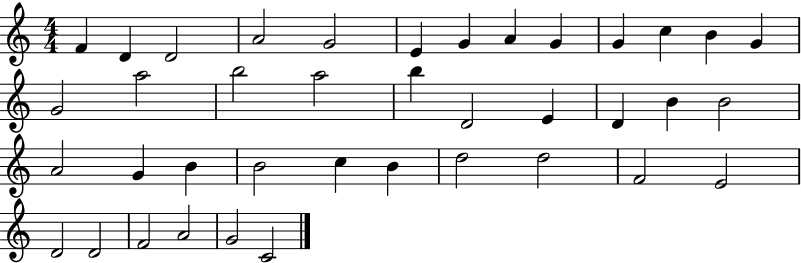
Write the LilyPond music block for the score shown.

{
  \clef treble
  \numericTimeSignature
  \time 4/4
  \key c \major
  f'4 d'4 d'2 | a'2 g'2 | e'4 g'4 a'4 g'4 | g'4 c''4 b'4 g'4 | \break g'2 a''2 | b''2 a''2 | b''4 d'2 e'4 | d'4 b'4 b'2 | \break a'2 g'4 b'4 | b'2 c''4 b'4 | d''2 d''2 | f'2 e'2 | \break d'2 d'2 | f'2 a'2 | g'2 c'2 | \bar "|."
}